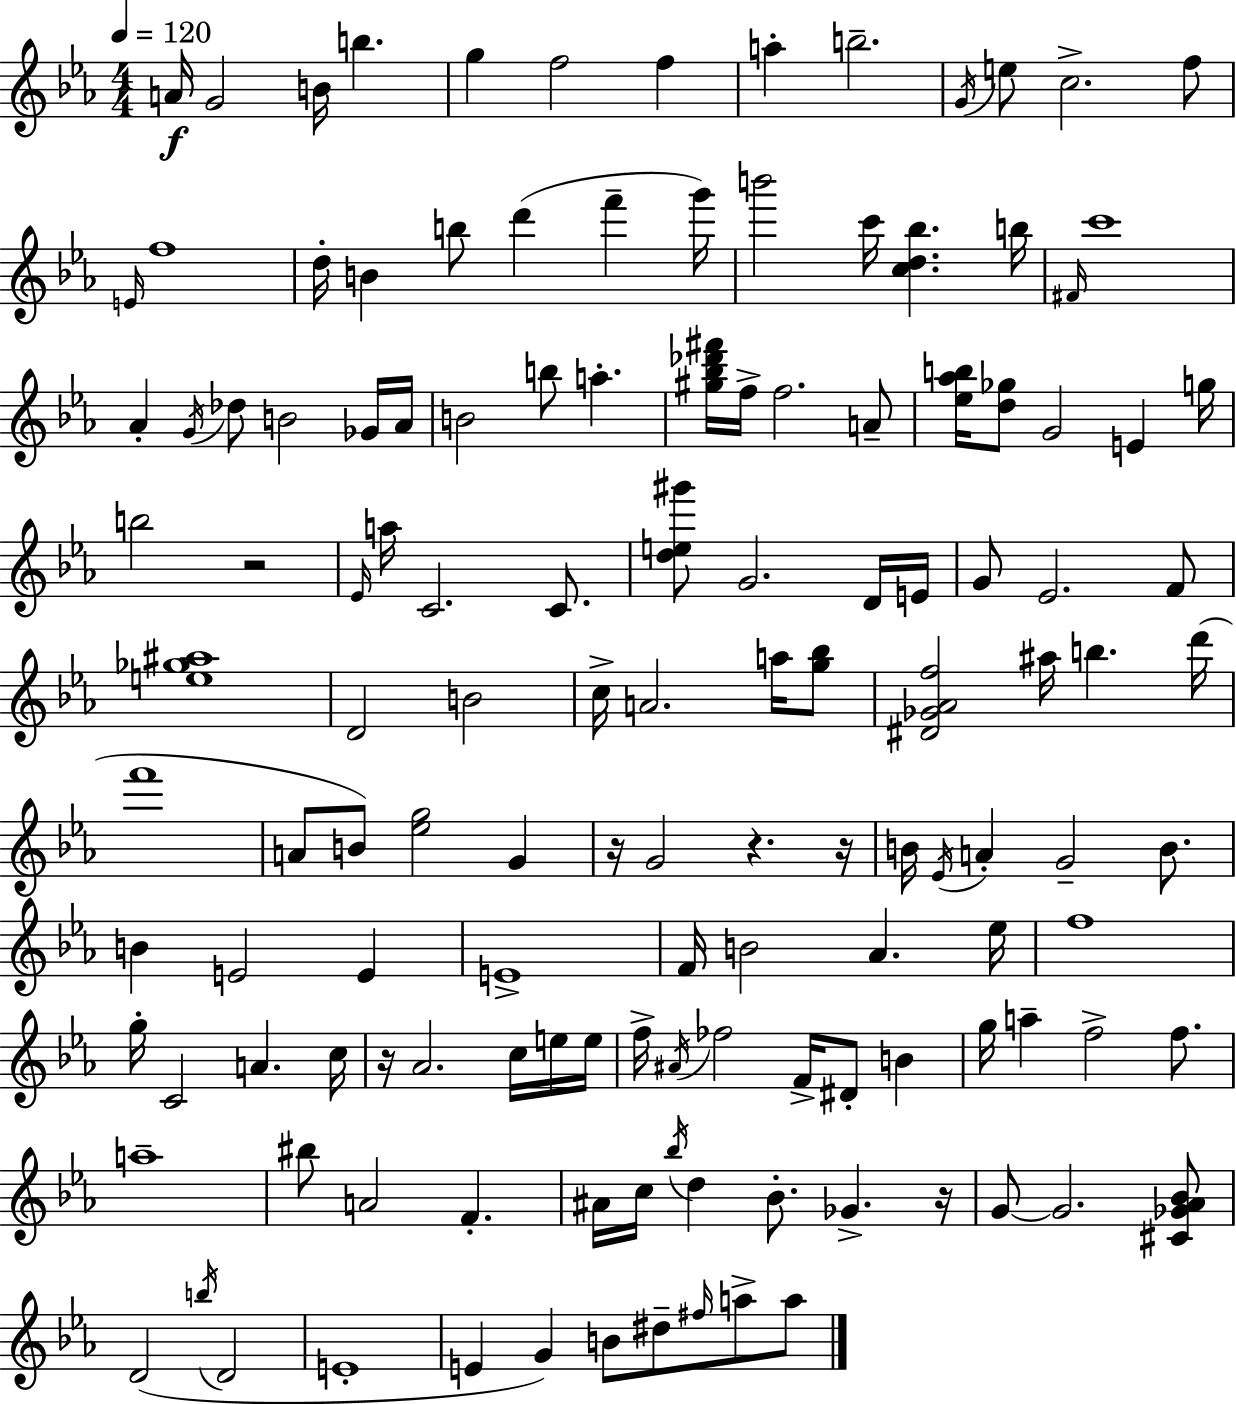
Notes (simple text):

A4/s G4/h B4/s B5/q. G5/q F5/h F5/q A5/q B5/h. {G4/s} E5/e C5/h. F5/e {E4/s} F5/w D5/s B4/q B5/e D6/q F6/q G6/s B6/h C6/s [C5,D5,Bb5]/q. B5/s {F#4/s} C6/w Ab4/q {G4/s} Db5/e B4/h Gb4/s Ab4/s B4/h B5/e A5/q. [G#5,Bb5,Db6,F#6]/s F5/s F5/h. A4/e [Eb5,Ab5,B5]/s [D5,Gb5]/e G4/h E4/q G5/s B5/h R/h {Eb4/s} A5/s C4/h. C4/e. [D5,E5,G#6]/e G4/h. D4/s E4/s G4/e Eb4/h. F4/e [E5,Gb5,A#5]/w D4/h B4/h C5/s A4/h. A5/s [G5,Bb5]/e [D#4,Gb4,Ab4,F5]/h A#5/s B5/q. D6/s F6/w A4/e B4/e [Eb5,G5]/h G4/q R/s G4/h R/q. R/s B4/s {Eb4/s} A4/q G4/h B4/e. B4/q E4/h E4/q E4/w F4/s B4/h Ab4/q. Eb5/s F5/w G5/s C4/h A4/q. C5/s R/s Ab4/h. C5/s E5/s E5/s F5/s {A#4/s} Fb5/h F4/s D#4/e B4/q G5/s A5/q F5/h F5/e. A5/w B#5/e A4/h F4/q. A#4/s C5/s {Bb5/s} D5/q Bb4/e. Gb4/q. R/s G4/e G4/h. [C#4,Gb4,Ab4,Bb4]/e D4/h {B5/s} D4/h E4/w E4/q G4/q B4/e D#5/e {F#5/s} A5/e A5/e